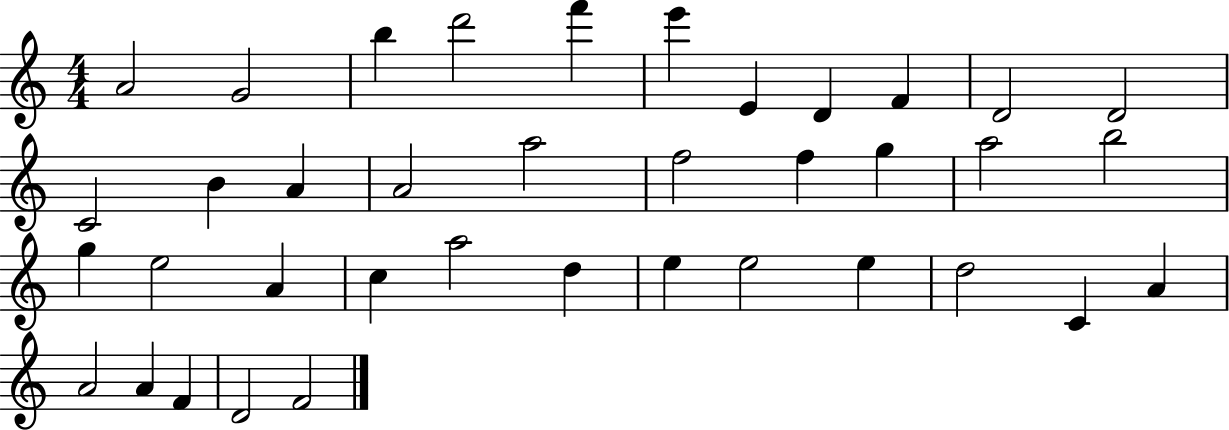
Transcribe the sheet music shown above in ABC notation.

X:1
T:
M:4/4
L:1/8
K:C
A4 G4 | b2 d'4 f'2 | e'2 E2 D2 F2 | D4 D4 |
C4 B2 A2 | A4 a4 | f4 f2 g2 | a4 b4 |
g2 e4 A2 | c2 a4 d2 | e2 e4 e2 | d4 C2 A2 |
A4 A2 F2 | D4 F4 |]